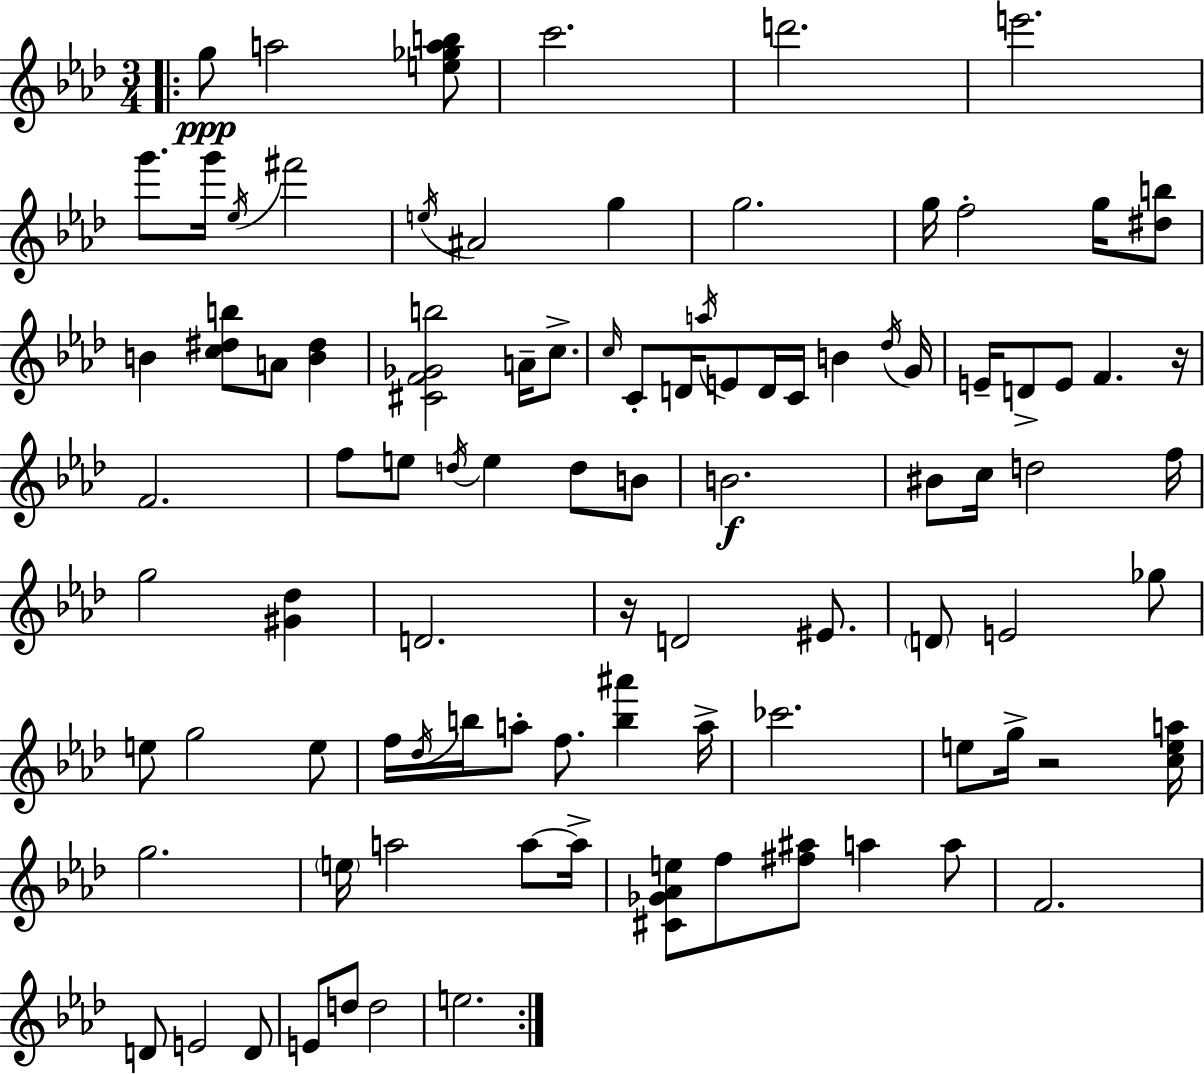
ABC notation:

X:1
T:
M:3/4
L:1/8
K:Fm
|: !ppp!g =a4 [=e_g=a=b] | c'6 | =d'6 | =e'6 |
g'3/2 g'/2 {/e/2} ^f'4 | {/=e/2} ^A4 g2 | g6 | g/2 .f4 g/2 [^d=b] |
=B2 [c^d=b] =A [=B^d]2 | [^CF_G=b]4 !tenuto!=A/2 !accent!=c3/2 | {c/2} .C =D/2 {/=a/2} =E =D/2 C/2 =B2 {/_d/2} G/2 | !tenuto!=E/2 !accent!=D =E F3 z/2 |
F6 | f =e {/=d/2} =e2 =d =B | !f!=B6 | ^B c/2 =d4 f/2 |
g4 [^Gd]2 | =D6 | z/2 =D4 ^E3/2 | =D =E4 _g |
=e g4 =e | f/2 {/d/2} =b/2 .=a f3/2 [=b^a']2 !accent!=a/2 | _c'6 | =e !accent!g/2 z4 [c=e=a]/2 |
g6 | =e/2 =a4 =a- !accent!=a/2 | [^C_GA=e] f [^f^a] =a2 =a | F6 |
=D =E4 =D | =E =d =d4 | =e6 :|